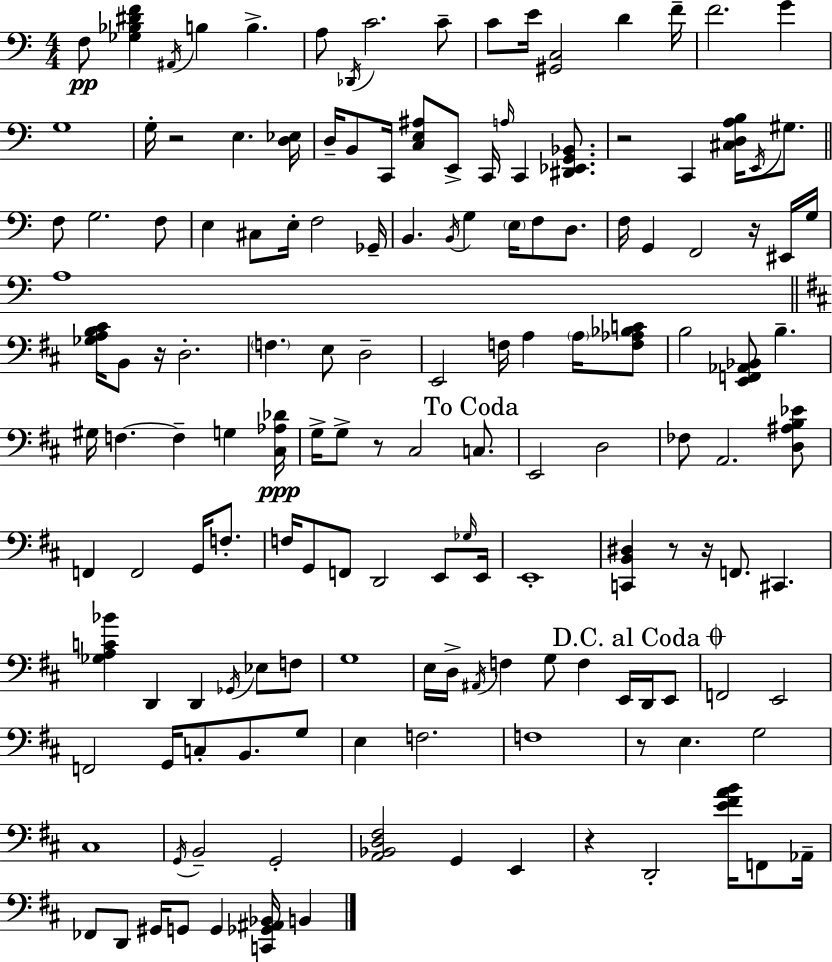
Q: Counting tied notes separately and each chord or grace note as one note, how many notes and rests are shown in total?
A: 151